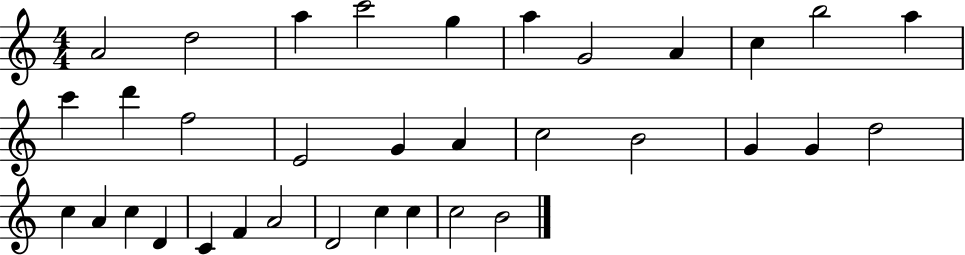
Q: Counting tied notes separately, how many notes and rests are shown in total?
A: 34